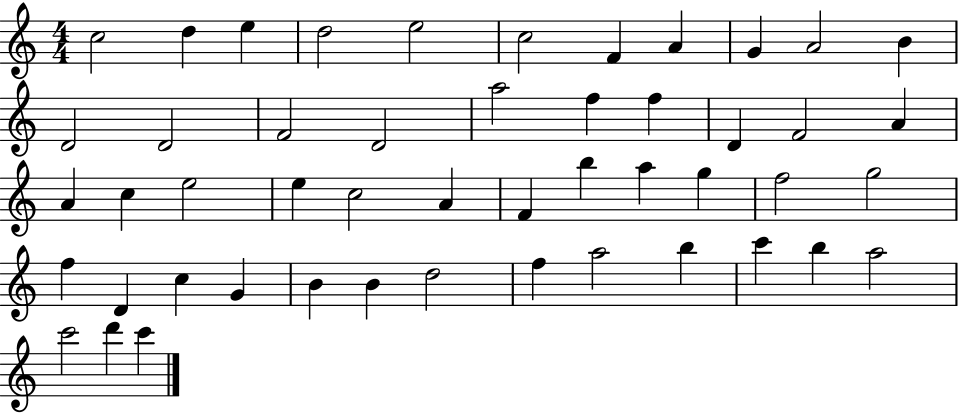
C5/h D5/q E5/q D5/h E5/h C5/h F4/q A4/q G4/q A4/h B4/q D4/h D4/h F4/h D4/h A5/h F5/q F5/q D4/q F4/h A4/q A4/q C5/q E5/h E5/q C5/h A4/q F4/q B5/q A5/q G5/q F5/h G5/h F5/q D4/q C5/q G4/q B4/q B4/q D5/h F5/q A5/h B5/q C6/q B5/q A5/h C6/h D6/q C6/q